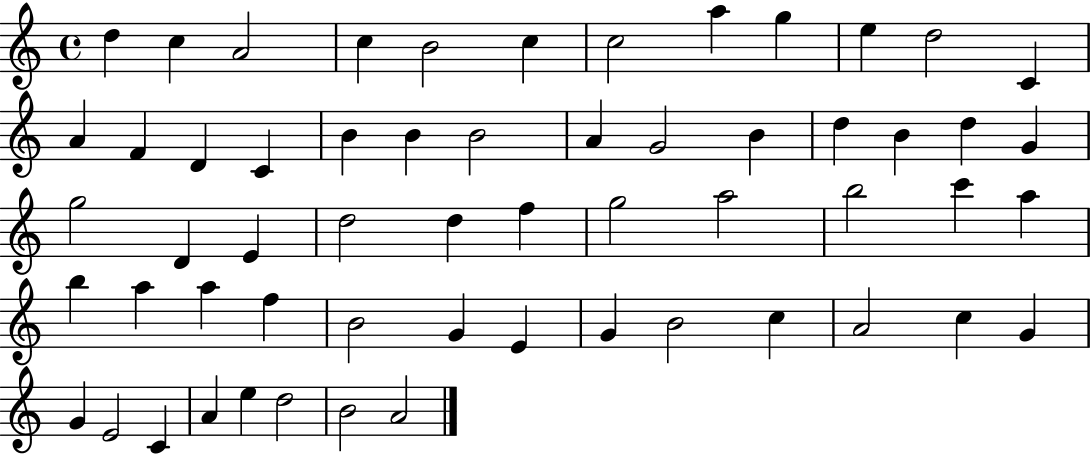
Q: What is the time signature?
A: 4/4